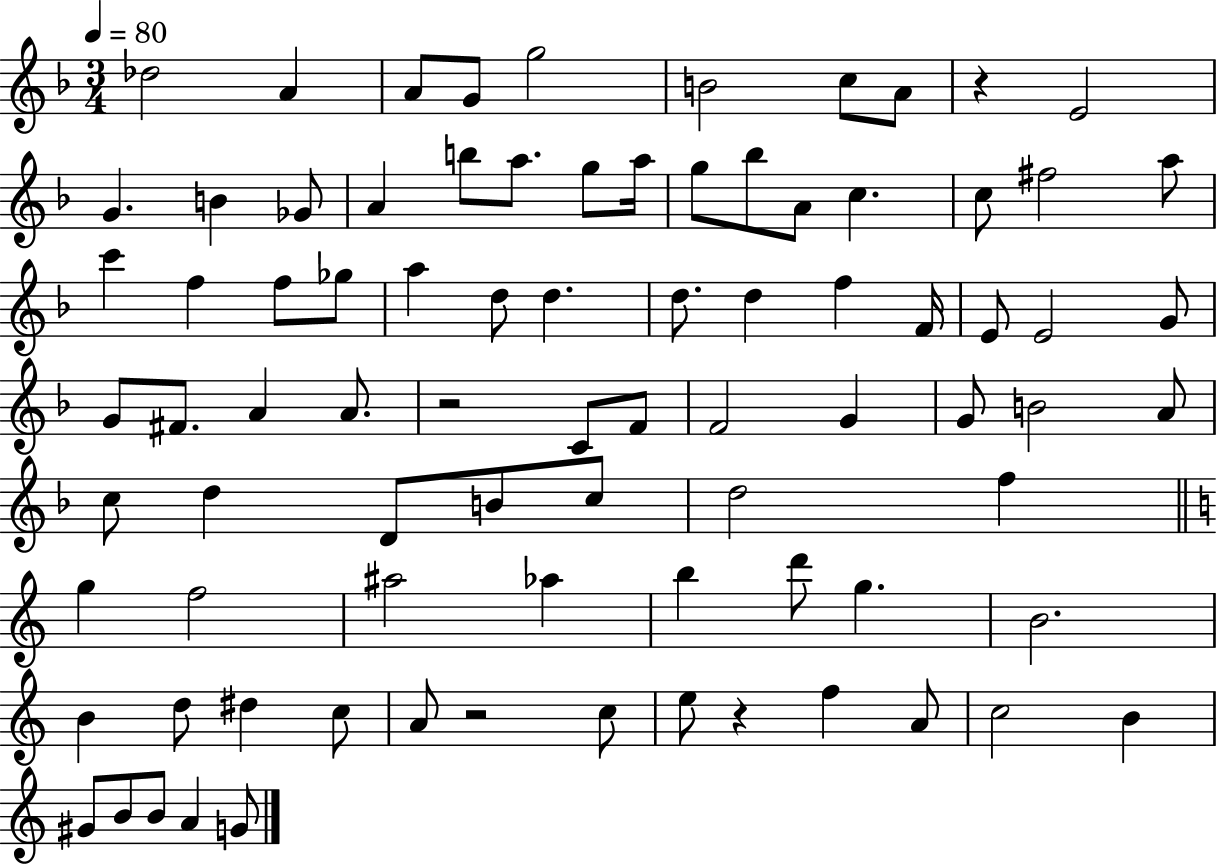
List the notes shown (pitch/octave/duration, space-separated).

Db5/h A4/q A4/e G4/e G5/h B4/h C5/e A4/e R/q E4/h G4/q. B4/q Gb4/e A4/q B5/e A5/e. G5/e A5/s G5/e Bb5/e A4/e C5/q. C5/e F#5/h A5/e C6/q F5/q F5/e Gb5/e A5/q D5/e D5/q. D5/e. D5/q F5/q F4/s E4/e E4/h G4/e G4/e F#4/e. A4/q A4/e. R/h C4/e F4/e F4/h G4/q G4/e B4/h A4/e C5/e D5/q D4/e B4/e C5/e D5/h F5/q G5/q F5/h A#5/h Ab5/q B5/q D6/e G5/q. B4/h. B4/q D5/e D#5/q C5/e A4/e R/h C5/e E5/e R/q F5/q A4/e C5/h B4/q G#4/e B4/e B4/e A4/q G4/e